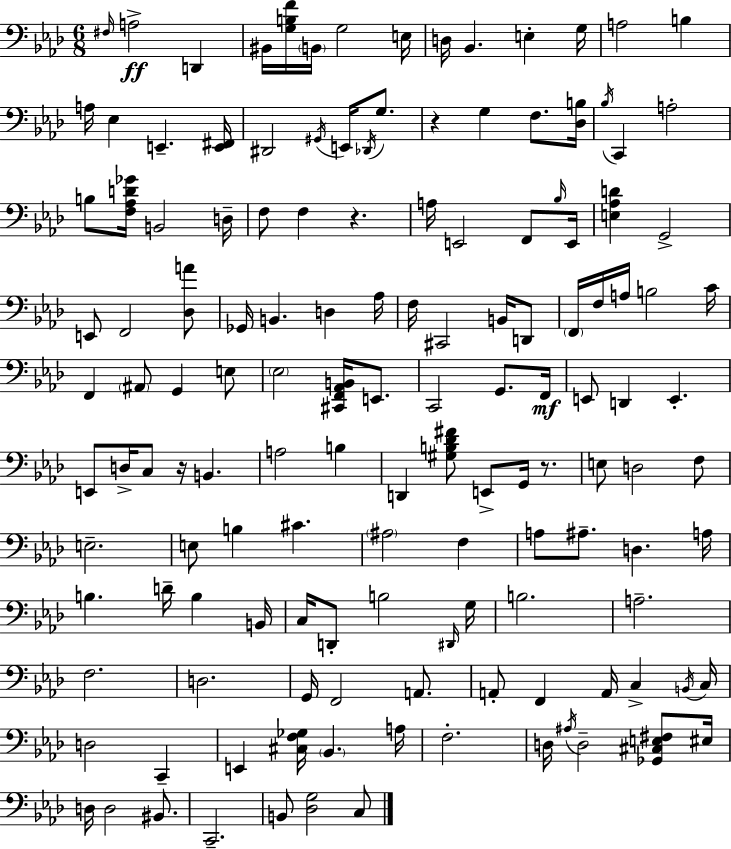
X:1
T:
M:6/8
L:1/8
K:Fm clef=bass
{^F,/2} !ff!!accent!=A,4 =D,,2 | ^B,,/2 [G,=B,F]/2 =B,,/2 G,4 =E,/2 | =D,/2 B,,3 .=E,2 G,/2 | =A,4 =B,2 |
=A,/2 E,2 !tenuto!=E,,3 [=E,,^F,,]/2 | ^D,,4 {/^G,,/2} =E,,/2 {/_D,,/2} =G,3/2 | z2 G,2 F,3/2 [D,=B,]/2 | {/B,/2} C,,2 .=A,4 |
=B, [F,A,=D_G]/2 =B,,4 !tenuto!=D,/2 | F, F,2 z3 | =A,/2 =E,,4 F,, {B,/2} =E,,/2 | [=E,A,=D]2 !accent!G,,4 |
=E,, F,,4 [D,=A] | _G,,/2 =B,,3 =D,2 A,/2 | F,/2 ^C,,4 =B,,/2 =D,, | F,,/2 F,/2 =A,/2 =B,4 C/2 |
F,,2 ^A,, G,,2 =E, | E,4 [^C,,F,,A,,=B,,]/2 =E,,3/2 | C,,4 G,,3/2 !mf!F,,/2 | =E,, =D,,2 .=E,,3 |
=E,, !accent!=D,/2 C, z/2 =B,,3 | =A,4 =B,2 | =D,,2 [^G,=B,_D^F] !accent!=E,, =G,,/2 z3/2 | =E, =D,4 F, |
!tenuto!=E,6 | =E, =B,2 ^C3 | ^A,4 F,2 | =A, !tenuto!^A,3/2 =D,3 =A,/2 |
=B,3 !tenuto!=D/2 =B,2 =B,,/2 | C,/2 .=D,, =B,4 {^D,,/2} G,/2 | =B,6 | !tenuto!=A,6 |
F,6 | =D,6 | G,,/2 F,,4 =A,,3/2 | .=A,, F,,2 =A,,/2 !accent!C,2 {/=B,,/2} C,/2 |
=D,4 !tenuto!C,,2 | =E,,2 [^C,F,_G,]/2 B,,3 =A,/2 | .F,6 | =D,/2 {/^A,/2} !tenuto!=D,4 [_G,,^C,=E,^F,] ^E,/2 |
=D,/2 =D,4 ^B,,3/2 | !tenuto!C,,6 | =B,, [D,G,]4 C, |]